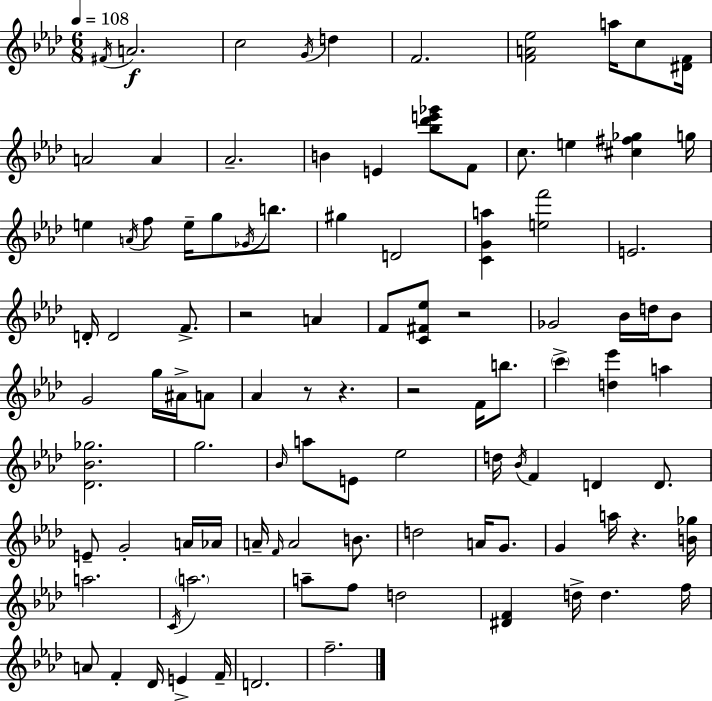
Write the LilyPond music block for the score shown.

{
  \clef treble
  \numericTimeSignature
  \time 6/8
  \key f \minor
  \tempo 4 = 108
  \acciaccatura { fis'16 }\f a'2. | c''2 \acciaccatura { g'16 } d''4 | f'2. | <f' a' ees''>2 a''16 c''8 <dis' f'>16 | \break a'2 a'4 | aes'2.-- | b'4 e'4 <bes'' des''' e''' ges'''>8 f'8 | c''8. e''4 <cis'' fis'' ges''>4 g''16 | \break e''4 \acciaccatura { a'16 } f''8 e''16-- g''8 \acciaccatura { ges'16 } b''8. | gis''4 d'2 | <c' g' a''>4 <e'' f'''>2 | e'2. | \break d'16-. d'2 f'8.-> | r2 a'4 | f'8 <c' fis' ees''>8 r2 | ges'2 bes'16 d''16 bes'8 | \break g'2 g''16 ais'16-> a'8 | aes'4 r8 r4. | r2 f'16 b''8. | \parenthesize c'''4-> <d'' ees'''>4 a''4 | \break <des' bes' ges''>2. | g''2. | \grace { bes'16 } a''8 e'8 ees''2 | d''16 \acciaccatura { bes'16 } f'4 d'4 d'8. | \break e'8-- g'2-. a'16 aes'16 | a'16-- \grace { f'16 } a'2 b'8. | d''2 a'16 g'8. | g'4 a''16 r4. <b' ges''>16 | \break a''2. | \acciaccatura { c'16 } \parenthesize a''2. | a''8-- f''8 d''2 | <dis' f'>4 d''16-> d''4. f''16 | \break a'8 f'4-. des'16 e'4-> f'16-- | d'2. | f''2.-- | \bar "|."
}